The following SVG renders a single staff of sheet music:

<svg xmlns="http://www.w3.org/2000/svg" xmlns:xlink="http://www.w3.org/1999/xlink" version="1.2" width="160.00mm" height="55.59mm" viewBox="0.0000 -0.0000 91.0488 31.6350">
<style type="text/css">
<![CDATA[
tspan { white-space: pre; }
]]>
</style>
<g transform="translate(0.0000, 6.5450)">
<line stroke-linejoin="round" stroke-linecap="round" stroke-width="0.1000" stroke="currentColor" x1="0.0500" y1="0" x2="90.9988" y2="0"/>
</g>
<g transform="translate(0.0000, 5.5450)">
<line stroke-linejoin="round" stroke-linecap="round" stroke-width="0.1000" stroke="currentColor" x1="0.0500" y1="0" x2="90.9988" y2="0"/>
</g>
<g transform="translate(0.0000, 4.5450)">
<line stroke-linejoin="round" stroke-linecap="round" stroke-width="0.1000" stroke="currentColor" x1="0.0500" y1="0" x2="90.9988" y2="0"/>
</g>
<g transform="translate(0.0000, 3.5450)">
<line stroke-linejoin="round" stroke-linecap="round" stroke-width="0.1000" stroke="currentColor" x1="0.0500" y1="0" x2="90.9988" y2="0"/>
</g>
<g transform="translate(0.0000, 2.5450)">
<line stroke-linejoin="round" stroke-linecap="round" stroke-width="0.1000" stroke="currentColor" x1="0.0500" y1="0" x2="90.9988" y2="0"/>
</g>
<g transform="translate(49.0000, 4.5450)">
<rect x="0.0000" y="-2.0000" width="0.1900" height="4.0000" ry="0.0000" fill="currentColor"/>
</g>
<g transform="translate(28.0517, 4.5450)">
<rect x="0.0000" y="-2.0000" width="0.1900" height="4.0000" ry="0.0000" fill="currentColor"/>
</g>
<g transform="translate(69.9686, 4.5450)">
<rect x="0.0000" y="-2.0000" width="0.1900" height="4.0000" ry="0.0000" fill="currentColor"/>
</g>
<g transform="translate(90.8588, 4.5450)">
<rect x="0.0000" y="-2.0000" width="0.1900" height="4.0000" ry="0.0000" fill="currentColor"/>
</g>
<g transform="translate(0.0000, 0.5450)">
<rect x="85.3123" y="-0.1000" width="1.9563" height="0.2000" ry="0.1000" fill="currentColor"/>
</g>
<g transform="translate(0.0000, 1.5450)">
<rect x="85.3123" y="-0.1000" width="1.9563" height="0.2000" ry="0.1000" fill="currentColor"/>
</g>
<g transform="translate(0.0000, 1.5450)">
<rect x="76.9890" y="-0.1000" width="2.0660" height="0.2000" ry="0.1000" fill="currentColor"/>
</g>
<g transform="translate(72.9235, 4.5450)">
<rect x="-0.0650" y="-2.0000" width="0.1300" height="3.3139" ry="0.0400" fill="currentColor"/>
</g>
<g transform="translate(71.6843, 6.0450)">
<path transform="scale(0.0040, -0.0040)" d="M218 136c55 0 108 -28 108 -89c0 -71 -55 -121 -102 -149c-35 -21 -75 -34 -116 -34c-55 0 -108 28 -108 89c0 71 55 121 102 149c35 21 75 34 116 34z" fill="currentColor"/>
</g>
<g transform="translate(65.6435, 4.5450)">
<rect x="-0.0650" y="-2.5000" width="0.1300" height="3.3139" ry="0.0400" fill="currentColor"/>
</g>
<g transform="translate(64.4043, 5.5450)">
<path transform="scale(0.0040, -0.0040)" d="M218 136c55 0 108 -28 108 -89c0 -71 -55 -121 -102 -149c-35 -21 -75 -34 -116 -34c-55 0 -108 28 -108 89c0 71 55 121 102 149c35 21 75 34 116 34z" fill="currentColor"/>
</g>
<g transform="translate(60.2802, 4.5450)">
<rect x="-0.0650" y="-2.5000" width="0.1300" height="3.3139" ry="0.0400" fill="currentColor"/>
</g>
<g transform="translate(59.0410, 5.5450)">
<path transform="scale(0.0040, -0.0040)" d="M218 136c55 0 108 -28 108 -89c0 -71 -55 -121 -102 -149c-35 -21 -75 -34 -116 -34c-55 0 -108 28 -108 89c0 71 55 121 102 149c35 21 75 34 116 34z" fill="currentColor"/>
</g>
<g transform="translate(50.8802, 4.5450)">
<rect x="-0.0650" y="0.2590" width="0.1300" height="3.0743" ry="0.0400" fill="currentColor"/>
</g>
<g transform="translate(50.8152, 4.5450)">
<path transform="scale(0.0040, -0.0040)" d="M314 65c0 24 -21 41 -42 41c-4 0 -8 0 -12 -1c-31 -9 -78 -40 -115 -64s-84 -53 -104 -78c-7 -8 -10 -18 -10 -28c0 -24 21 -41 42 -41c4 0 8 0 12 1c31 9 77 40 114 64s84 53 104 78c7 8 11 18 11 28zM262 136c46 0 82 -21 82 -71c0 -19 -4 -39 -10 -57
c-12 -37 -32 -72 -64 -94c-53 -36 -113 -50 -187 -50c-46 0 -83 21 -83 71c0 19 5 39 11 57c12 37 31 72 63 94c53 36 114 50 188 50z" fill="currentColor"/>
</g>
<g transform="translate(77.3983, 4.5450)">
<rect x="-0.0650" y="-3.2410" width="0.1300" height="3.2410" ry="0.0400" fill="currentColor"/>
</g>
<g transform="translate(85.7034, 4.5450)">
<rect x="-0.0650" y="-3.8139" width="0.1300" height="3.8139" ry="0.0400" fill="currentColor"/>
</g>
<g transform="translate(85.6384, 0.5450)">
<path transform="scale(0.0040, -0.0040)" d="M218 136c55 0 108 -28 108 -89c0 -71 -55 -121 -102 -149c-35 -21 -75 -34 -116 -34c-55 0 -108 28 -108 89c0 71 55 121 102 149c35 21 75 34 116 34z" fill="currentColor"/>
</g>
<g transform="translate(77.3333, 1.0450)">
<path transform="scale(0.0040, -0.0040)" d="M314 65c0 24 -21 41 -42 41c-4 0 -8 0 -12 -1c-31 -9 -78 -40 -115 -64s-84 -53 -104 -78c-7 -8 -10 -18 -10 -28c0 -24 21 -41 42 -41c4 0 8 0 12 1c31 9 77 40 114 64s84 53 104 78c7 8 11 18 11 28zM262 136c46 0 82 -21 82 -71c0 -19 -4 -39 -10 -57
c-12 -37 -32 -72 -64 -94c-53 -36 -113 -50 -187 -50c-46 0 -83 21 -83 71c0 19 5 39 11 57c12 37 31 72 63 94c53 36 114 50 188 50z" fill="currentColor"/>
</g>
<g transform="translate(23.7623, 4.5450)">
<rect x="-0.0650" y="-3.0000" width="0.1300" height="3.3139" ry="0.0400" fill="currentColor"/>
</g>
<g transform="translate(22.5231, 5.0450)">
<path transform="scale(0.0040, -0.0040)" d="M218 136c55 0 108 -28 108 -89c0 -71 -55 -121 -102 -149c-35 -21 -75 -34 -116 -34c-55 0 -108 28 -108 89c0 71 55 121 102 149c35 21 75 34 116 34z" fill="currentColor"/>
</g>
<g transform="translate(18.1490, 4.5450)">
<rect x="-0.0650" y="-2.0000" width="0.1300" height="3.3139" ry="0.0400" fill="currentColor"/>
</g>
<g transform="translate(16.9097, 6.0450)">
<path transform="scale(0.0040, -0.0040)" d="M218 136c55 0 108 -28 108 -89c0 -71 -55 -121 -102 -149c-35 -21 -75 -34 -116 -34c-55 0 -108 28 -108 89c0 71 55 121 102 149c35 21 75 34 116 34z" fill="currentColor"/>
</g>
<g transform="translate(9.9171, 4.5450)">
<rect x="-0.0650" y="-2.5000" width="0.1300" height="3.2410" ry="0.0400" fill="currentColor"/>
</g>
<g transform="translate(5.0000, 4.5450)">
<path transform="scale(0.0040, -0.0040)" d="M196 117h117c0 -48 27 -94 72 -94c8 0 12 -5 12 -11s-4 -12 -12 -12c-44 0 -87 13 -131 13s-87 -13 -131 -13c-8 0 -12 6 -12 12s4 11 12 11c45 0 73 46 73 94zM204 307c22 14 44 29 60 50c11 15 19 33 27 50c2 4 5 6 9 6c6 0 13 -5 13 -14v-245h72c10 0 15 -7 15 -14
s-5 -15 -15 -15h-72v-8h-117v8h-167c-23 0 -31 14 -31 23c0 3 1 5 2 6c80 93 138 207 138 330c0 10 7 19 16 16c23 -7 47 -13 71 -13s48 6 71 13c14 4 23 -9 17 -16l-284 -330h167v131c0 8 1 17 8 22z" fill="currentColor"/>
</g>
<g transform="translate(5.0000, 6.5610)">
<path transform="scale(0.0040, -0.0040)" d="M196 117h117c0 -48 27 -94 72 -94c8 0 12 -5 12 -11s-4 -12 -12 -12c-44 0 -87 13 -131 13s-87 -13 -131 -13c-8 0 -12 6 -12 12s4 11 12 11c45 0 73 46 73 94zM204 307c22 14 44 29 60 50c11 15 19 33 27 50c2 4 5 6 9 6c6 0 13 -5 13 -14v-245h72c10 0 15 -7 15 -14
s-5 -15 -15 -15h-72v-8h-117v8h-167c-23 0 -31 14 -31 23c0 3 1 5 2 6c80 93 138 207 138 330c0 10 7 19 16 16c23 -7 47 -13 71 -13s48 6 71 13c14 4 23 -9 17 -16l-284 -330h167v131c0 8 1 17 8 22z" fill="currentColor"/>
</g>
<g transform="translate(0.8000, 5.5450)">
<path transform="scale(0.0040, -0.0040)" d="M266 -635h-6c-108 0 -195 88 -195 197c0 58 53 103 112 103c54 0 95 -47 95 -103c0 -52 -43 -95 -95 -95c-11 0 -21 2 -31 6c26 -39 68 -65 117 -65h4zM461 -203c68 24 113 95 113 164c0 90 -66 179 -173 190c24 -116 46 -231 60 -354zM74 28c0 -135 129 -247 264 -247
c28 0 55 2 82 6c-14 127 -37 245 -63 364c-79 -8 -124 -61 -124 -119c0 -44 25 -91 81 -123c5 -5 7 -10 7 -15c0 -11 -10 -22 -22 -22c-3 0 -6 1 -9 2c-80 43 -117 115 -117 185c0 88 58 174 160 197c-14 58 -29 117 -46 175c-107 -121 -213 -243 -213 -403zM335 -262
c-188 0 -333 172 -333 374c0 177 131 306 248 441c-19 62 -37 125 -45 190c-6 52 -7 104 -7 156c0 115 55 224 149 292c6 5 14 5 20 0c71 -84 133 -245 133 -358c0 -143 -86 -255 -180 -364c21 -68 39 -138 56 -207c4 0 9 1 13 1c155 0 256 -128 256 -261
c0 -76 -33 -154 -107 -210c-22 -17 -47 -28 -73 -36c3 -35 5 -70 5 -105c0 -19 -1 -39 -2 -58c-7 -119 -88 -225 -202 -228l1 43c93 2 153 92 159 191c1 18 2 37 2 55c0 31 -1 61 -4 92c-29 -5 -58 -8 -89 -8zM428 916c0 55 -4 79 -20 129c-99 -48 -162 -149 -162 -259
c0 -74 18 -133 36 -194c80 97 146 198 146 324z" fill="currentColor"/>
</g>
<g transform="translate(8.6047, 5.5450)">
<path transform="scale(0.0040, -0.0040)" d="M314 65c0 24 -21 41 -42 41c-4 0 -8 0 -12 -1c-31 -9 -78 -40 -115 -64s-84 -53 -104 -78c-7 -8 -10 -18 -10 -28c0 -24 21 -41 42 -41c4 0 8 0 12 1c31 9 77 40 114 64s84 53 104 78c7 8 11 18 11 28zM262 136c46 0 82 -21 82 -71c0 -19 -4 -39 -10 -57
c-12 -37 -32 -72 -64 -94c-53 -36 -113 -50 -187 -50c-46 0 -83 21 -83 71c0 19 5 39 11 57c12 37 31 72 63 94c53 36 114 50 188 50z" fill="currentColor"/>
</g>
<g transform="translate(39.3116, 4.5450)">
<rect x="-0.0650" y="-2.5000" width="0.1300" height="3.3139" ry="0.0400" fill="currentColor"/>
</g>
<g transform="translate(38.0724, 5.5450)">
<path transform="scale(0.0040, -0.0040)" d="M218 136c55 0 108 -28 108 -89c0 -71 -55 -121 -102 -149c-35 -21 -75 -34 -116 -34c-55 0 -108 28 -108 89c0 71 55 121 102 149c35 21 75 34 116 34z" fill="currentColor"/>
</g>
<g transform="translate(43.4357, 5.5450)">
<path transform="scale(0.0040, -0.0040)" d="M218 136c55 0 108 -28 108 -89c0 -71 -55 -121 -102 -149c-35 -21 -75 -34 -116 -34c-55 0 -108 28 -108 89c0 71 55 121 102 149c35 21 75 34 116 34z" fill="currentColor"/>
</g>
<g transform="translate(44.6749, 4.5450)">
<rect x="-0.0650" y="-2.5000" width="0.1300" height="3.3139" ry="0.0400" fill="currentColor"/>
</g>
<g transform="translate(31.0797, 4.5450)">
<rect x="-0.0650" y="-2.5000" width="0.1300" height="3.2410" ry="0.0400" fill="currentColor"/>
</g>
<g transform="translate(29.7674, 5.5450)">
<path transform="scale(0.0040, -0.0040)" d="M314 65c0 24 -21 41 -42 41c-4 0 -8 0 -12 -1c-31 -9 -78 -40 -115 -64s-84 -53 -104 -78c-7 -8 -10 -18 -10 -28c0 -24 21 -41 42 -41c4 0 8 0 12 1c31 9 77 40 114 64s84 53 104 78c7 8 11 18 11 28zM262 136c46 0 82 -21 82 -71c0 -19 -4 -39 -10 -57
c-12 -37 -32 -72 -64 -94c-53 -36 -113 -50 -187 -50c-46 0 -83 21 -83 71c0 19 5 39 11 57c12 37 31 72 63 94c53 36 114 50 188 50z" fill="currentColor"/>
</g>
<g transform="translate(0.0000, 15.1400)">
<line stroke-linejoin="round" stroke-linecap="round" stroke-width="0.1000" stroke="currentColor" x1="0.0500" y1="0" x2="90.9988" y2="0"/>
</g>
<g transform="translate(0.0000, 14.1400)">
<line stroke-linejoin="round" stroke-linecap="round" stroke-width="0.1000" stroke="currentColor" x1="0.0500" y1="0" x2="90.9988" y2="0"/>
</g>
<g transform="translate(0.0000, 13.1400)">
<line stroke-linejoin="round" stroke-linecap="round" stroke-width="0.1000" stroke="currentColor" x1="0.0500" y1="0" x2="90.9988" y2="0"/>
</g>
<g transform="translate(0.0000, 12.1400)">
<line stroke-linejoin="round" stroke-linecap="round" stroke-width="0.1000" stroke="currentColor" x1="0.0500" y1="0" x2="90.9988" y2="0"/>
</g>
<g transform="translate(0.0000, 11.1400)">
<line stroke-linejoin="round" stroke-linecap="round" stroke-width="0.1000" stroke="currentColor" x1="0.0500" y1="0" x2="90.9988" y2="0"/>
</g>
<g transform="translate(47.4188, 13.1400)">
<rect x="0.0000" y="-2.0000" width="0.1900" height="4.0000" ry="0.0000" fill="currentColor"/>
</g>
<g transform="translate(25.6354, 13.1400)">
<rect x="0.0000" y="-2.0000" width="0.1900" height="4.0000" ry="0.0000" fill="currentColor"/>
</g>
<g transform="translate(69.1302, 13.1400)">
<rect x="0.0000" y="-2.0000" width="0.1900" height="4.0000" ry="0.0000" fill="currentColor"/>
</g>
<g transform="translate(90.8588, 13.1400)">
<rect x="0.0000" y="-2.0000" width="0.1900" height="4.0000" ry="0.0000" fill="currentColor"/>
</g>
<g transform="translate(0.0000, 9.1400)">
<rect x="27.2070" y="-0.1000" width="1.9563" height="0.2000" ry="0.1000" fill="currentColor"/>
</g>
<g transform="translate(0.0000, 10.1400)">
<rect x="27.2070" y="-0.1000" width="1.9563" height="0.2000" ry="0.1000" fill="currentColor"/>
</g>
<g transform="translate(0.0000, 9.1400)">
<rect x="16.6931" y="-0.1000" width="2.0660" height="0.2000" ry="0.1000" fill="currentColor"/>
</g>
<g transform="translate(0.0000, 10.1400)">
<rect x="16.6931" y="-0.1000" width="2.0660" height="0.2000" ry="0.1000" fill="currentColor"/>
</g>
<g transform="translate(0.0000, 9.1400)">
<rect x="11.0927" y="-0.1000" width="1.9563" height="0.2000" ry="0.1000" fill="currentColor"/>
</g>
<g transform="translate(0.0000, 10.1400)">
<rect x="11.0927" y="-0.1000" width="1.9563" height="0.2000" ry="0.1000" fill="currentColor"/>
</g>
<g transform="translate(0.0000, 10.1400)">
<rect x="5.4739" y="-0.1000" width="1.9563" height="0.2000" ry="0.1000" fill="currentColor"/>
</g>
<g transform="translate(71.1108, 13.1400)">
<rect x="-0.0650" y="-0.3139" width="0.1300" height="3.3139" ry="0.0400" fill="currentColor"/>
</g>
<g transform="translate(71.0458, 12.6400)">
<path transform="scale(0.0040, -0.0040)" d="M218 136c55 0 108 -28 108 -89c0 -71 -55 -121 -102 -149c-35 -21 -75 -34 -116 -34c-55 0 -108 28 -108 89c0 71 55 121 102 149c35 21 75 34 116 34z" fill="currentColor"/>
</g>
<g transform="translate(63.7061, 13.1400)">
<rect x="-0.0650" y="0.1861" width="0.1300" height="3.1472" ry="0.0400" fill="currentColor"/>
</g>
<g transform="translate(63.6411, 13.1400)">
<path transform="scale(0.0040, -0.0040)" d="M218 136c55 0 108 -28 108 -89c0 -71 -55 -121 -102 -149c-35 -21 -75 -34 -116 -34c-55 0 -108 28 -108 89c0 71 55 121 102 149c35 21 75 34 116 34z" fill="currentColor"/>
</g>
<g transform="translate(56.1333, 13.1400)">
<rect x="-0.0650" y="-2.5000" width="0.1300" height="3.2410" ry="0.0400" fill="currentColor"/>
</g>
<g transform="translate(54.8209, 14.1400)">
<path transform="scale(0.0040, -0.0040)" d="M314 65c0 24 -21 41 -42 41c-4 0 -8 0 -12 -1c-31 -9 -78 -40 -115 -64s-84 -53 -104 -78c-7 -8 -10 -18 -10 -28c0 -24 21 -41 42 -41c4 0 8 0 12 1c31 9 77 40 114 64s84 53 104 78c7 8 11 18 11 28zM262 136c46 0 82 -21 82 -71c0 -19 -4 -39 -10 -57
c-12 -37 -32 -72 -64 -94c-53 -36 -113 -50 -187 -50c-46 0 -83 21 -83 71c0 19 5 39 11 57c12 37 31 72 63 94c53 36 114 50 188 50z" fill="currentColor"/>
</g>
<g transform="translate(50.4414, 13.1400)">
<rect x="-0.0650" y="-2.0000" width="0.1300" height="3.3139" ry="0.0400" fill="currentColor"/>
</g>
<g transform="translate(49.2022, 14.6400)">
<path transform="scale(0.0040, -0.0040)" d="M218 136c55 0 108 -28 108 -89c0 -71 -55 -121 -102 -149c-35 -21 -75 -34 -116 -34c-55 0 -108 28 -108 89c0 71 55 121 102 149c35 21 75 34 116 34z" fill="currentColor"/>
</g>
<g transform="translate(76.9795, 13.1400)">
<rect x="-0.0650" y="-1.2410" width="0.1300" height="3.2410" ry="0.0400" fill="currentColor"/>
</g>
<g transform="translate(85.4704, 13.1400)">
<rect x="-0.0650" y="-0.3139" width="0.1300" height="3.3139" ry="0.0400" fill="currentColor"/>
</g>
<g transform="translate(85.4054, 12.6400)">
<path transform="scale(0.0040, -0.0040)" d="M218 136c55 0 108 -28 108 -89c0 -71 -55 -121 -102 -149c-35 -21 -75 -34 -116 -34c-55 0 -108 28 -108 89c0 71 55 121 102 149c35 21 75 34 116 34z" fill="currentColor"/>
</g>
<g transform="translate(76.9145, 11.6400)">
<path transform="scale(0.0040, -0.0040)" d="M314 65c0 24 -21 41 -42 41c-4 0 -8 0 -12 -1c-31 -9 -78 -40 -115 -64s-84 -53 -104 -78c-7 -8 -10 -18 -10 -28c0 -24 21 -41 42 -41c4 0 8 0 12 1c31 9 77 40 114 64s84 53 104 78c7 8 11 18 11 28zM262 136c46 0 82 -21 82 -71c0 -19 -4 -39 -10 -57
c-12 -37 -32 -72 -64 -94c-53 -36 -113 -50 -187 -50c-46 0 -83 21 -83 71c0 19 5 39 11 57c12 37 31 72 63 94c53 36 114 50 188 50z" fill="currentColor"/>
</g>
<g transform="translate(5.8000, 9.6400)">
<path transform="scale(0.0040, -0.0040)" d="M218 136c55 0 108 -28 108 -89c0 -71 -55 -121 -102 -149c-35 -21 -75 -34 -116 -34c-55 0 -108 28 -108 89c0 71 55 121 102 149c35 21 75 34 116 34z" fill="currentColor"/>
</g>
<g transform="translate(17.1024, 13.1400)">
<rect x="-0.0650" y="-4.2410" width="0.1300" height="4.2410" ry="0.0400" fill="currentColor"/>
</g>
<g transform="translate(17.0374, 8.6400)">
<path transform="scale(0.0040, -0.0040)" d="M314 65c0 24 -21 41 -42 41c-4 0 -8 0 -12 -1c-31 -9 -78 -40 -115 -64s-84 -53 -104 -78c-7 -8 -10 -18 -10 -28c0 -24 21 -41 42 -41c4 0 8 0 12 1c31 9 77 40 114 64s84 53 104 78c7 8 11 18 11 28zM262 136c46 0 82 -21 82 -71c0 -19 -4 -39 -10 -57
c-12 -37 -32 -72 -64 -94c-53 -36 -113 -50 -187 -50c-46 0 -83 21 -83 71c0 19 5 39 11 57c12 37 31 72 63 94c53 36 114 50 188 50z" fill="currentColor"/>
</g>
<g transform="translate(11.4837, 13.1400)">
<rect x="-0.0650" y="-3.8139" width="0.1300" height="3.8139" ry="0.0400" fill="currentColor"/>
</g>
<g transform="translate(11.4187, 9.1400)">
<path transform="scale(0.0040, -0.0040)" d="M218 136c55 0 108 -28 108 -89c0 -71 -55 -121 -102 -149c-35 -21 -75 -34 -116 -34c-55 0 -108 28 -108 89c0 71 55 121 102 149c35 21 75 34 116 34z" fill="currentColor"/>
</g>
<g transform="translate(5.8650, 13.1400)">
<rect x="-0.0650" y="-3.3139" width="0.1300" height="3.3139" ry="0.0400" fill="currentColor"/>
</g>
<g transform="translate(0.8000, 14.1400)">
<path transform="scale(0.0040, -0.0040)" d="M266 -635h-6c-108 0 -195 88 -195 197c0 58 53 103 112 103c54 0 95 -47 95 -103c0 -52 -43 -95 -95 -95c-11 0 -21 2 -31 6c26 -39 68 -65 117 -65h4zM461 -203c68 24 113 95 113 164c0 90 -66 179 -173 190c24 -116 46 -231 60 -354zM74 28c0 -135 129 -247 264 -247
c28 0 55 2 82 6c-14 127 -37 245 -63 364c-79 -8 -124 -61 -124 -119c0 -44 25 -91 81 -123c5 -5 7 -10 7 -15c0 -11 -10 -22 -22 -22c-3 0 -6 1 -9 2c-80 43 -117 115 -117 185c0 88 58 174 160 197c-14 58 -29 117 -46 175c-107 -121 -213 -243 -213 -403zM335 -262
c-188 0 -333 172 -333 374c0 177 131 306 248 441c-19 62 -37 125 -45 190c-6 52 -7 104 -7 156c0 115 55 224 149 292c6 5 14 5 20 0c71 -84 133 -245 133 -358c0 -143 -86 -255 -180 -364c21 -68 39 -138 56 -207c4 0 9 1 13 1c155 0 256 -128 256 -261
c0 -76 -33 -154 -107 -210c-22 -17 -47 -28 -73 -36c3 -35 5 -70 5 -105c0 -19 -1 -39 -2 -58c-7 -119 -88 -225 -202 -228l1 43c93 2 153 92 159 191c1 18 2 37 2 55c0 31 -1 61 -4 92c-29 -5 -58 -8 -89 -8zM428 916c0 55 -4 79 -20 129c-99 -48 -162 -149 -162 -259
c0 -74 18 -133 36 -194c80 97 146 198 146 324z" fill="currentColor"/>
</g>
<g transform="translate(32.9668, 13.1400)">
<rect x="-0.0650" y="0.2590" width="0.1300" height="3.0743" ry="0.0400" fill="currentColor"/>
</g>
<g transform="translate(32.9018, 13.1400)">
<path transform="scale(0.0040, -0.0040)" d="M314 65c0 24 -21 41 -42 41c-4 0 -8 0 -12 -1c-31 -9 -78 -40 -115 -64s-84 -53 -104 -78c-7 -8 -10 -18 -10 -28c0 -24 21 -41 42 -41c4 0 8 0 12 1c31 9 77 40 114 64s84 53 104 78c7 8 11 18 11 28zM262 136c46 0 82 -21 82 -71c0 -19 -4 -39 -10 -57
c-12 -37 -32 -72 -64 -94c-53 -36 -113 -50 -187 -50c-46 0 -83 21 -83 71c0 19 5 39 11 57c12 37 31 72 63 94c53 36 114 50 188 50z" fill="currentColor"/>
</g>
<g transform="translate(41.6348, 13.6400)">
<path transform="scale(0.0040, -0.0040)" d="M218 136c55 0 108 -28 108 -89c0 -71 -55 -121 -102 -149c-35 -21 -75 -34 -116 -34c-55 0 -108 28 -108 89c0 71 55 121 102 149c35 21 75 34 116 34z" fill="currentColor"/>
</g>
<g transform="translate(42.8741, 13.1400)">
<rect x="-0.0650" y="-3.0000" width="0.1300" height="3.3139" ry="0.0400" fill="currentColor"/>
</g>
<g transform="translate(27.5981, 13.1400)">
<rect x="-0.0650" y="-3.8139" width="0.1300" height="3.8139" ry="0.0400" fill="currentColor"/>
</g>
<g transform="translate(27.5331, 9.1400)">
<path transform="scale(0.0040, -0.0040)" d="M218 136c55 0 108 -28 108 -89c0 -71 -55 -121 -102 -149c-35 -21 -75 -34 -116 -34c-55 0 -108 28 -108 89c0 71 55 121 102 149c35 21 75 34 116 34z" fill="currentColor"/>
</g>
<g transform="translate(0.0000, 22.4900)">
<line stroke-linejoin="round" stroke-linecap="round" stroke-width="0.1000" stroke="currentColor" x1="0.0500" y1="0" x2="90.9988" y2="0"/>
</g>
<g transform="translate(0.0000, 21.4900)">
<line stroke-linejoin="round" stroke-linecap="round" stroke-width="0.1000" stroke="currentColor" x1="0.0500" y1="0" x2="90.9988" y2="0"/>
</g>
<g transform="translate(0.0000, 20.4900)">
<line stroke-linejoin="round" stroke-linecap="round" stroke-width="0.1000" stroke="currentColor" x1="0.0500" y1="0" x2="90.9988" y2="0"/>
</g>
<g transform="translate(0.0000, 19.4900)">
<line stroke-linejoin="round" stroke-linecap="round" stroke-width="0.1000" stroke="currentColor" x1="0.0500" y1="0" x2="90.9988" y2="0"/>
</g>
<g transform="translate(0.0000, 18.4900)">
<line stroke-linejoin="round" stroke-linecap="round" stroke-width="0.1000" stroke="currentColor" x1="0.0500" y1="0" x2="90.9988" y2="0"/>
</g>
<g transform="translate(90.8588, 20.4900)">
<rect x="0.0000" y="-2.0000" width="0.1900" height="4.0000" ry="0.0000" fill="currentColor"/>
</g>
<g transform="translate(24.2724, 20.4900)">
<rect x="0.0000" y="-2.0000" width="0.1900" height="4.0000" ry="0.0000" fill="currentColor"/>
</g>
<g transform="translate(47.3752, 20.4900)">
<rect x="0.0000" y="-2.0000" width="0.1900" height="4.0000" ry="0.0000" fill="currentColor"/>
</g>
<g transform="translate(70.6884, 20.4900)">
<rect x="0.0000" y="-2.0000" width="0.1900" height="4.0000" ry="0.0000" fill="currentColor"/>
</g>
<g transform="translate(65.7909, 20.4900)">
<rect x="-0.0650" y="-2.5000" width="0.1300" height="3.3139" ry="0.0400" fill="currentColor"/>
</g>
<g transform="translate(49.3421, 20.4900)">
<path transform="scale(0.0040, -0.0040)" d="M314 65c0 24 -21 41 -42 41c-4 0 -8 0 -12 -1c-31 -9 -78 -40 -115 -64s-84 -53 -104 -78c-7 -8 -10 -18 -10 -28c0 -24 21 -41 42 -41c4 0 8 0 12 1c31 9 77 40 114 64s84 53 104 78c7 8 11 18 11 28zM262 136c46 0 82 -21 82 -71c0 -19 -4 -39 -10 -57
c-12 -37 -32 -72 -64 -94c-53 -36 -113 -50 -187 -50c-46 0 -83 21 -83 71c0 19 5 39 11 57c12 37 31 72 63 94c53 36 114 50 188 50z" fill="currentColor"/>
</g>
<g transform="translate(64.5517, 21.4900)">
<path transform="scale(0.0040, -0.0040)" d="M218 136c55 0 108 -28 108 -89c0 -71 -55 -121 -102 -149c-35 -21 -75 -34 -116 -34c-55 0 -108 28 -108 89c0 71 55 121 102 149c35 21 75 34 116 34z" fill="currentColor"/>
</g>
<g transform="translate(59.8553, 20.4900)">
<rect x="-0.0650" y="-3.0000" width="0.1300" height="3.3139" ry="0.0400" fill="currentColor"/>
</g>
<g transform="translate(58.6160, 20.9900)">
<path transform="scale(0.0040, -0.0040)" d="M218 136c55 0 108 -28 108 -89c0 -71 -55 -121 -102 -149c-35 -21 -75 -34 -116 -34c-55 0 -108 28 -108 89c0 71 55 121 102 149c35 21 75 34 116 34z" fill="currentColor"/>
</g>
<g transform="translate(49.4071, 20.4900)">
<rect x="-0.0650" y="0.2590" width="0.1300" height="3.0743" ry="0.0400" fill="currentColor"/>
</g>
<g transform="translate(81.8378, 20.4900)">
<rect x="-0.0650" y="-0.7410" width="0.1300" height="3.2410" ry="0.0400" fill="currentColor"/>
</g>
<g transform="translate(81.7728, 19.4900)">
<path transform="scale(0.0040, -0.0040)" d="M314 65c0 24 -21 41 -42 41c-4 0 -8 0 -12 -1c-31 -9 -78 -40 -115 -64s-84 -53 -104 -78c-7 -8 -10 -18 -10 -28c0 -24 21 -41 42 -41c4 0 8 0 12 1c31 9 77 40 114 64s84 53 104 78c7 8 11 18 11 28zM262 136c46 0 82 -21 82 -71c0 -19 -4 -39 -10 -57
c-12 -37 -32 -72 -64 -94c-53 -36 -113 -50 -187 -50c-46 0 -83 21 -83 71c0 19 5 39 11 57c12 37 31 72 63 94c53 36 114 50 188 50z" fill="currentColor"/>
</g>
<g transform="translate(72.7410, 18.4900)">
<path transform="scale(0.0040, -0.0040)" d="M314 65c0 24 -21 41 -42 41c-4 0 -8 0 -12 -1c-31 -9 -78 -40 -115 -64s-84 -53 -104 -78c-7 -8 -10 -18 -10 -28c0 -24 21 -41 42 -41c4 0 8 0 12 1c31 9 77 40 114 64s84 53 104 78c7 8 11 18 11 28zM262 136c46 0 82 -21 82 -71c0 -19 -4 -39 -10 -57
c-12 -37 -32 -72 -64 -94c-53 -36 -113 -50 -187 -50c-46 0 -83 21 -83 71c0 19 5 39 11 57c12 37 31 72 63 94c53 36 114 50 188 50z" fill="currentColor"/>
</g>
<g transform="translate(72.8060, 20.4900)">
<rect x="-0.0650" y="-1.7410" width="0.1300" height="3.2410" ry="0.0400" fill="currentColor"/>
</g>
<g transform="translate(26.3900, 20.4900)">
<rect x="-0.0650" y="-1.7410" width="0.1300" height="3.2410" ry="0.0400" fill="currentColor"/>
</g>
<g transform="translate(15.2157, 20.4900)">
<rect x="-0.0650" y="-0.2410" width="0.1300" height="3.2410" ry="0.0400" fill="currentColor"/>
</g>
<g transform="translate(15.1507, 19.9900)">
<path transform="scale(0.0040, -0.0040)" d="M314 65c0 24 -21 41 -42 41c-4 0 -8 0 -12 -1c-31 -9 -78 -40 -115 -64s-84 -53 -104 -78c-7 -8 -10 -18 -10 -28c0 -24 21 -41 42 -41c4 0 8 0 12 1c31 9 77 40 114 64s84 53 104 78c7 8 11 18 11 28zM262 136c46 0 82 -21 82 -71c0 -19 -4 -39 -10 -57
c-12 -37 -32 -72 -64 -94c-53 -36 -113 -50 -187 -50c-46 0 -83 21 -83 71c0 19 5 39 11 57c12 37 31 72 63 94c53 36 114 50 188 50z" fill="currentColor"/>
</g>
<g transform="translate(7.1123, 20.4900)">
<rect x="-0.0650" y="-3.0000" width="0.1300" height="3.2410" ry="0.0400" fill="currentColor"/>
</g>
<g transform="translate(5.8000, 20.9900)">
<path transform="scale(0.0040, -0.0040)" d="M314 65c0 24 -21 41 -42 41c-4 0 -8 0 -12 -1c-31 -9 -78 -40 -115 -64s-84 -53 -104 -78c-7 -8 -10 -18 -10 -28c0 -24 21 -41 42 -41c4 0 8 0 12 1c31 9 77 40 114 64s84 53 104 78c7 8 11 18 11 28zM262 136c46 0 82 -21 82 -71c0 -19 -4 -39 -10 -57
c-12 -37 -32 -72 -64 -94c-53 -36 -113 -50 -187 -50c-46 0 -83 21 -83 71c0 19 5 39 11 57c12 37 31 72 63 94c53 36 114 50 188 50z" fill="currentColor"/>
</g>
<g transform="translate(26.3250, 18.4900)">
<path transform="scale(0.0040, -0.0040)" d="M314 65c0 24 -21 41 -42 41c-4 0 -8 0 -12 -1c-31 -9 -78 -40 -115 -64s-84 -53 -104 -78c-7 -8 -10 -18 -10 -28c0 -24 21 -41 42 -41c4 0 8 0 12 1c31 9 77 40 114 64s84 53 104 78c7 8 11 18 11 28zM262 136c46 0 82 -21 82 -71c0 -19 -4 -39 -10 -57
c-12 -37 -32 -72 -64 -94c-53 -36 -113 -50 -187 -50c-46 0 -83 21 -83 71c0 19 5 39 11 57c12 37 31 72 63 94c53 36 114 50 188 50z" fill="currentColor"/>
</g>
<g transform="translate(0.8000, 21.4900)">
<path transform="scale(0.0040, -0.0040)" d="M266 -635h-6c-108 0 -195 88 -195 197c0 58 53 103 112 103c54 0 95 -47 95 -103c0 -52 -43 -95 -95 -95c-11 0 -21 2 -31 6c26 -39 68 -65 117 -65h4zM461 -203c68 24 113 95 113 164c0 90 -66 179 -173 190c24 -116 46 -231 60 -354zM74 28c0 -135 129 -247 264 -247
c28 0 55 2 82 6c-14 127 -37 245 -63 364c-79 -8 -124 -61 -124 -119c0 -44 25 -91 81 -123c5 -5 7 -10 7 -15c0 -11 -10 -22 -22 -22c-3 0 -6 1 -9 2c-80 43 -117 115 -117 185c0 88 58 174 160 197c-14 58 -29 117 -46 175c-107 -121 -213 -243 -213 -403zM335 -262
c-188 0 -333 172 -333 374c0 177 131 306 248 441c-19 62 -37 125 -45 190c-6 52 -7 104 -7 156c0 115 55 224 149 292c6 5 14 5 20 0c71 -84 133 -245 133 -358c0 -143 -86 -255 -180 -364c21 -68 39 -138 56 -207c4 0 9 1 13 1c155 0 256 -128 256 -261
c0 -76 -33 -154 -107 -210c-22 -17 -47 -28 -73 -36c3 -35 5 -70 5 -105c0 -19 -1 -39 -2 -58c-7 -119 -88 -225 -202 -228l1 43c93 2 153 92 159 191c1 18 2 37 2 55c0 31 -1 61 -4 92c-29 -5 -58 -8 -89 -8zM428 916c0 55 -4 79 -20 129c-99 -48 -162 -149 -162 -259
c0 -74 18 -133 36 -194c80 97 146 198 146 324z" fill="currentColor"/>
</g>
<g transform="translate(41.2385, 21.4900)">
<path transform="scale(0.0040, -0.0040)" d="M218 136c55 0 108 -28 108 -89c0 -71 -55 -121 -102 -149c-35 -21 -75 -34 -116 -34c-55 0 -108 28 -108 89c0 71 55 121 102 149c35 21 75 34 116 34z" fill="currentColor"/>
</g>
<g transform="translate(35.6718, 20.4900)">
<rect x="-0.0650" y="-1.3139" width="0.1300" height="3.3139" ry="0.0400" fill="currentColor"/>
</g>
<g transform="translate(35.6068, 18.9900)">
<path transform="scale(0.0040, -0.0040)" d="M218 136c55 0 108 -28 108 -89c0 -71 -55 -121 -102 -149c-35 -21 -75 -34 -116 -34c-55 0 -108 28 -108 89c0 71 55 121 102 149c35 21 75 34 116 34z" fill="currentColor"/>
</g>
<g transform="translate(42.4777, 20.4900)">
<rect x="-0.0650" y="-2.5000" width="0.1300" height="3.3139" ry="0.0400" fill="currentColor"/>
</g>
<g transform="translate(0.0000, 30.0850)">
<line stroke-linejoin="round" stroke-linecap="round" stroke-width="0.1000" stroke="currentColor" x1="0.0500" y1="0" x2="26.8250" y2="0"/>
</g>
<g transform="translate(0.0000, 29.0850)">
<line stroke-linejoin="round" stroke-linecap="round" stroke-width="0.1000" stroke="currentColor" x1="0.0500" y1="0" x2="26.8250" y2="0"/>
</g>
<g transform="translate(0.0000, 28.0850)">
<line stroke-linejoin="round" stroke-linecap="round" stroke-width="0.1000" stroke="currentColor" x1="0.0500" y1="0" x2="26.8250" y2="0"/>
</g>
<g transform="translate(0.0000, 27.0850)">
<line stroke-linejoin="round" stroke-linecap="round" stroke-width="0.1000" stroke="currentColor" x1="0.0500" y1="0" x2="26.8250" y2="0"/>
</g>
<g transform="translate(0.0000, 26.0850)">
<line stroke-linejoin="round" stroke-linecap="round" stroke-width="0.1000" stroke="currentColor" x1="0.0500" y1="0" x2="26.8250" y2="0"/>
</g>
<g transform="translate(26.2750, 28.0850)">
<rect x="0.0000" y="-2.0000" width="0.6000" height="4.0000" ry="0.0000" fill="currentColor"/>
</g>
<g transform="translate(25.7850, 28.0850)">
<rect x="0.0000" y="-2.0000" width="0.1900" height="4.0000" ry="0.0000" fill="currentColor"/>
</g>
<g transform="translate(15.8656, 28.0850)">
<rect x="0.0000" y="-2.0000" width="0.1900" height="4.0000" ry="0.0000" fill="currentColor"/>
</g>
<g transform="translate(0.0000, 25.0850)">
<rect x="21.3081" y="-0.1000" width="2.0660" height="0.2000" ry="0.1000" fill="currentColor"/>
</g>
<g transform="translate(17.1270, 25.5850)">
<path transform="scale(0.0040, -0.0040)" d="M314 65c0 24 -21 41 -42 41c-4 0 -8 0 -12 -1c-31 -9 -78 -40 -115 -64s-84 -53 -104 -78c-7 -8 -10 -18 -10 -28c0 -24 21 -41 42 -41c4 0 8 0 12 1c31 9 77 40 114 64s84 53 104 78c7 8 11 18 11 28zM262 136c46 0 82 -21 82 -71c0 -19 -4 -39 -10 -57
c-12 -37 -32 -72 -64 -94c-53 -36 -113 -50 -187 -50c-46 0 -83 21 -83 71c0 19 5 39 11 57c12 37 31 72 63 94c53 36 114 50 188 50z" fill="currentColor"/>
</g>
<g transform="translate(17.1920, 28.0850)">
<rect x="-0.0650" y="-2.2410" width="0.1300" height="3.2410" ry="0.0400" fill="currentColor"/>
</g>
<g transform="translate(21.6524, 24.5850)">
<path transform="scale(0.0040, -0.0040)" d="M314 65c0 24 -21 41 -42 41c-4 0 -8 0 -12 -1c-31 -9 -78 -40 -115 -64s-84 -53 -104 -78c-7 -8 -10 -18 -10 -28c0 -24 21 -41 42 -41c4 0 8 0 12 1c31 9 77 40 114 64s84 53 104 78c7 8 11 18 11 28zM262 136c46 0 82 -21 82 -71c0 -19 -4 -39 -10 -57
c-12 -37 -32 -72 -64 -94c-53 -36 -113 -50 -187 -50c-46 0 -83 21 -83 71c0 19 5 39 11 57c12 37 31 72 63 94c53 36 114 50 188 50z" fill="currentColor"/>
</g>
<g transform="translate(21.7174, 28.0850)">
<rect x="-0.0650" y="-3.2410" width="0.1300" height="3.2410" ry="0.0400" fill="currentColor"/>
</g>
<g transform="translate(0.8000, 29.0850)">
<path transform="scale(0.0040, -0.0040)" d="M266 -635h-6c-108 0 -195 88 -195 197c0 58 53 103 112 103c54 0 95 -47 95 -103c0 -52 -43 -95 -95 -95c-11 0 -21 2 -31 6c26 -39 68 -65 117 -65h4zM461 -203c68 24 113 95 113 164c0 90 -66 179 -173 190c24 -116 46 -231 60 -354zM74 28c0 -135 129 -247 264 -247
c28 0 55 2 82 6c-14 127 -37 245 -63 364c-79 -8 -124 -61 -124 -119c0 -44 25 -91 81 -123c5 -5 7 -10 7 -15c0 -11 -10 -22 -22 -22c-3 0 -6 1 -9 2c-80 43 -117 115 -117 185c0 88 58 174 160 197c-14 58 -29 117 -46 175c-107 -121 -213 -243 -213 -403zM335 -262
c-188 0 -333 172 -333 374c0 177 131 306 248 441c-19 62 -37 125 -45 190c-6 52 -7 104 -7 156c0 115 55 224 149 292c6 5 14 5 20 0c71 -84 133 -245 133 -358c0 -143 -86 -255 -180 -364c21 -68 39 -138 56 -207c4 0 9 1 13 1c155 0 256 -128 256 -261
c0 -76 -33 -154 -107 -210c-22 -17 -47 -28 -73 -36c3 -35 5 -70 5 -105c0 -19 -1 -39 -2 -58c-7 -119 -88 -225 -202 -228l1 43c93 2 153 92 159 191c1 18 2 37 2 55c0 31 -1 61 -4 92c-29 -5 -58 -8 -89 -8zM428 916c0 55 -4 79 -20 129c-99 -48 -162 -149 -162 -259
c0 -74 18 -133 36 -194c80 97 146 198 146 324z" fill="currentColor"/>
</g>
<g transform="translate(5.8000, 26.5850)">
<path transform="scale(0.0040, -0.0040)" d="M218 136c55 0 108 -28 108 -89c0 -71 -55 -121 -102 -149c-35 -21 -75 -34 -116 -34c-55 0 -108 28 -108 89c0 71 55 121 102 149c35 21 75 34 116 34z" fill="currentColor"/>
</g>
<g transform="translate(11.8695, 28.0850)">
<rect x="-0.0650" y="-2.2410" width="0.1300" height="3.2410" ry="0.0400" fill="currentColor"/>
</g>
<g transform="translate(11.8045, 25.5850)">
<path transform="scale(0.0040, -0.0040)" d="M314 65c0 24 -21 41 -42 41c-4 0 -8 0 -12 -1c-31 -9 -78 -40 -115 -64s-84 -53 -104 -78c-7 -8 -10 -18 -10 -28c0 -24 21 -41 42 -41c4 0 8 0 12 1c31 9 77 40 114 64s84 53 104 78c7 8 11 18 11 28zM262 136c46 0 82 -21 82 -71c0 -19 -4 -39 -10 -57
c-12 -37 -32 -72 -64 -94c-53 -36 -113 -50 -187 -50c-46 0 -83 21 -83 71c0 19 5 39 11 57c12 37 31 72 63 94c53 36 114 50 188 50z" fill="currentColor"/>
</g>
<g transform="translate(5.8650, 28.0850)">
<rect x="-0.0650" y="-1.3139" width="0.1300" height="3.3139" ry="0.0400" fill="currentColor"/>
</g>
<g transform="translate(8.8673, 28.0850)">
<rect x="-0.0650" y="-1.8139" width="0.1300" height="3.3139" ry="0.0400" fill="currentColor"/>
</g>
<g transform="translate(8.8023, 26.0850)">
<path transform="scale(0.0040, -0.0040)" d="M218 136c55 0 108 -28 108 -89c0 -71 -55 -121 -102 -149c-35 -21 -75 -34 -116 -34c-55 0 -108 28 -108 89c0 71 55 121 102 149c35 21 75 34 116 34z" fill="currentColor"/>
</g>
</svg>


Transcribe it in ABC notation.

X:1
T:
M:4/4
L:1/8
K:C
G4 F2 A2 | G4 G2 G2 | B4 G2 G2 | F2 b4 c'2 |
b2 c'2 d'4 | c'2 B4 A2 | F2 G4 B2 | c2 e4 c2 |
A4 c4 | f4 e2 G2 | B4 A2 G2 | f4 d4 |
e2 f2 g4 | g4 b4 |]